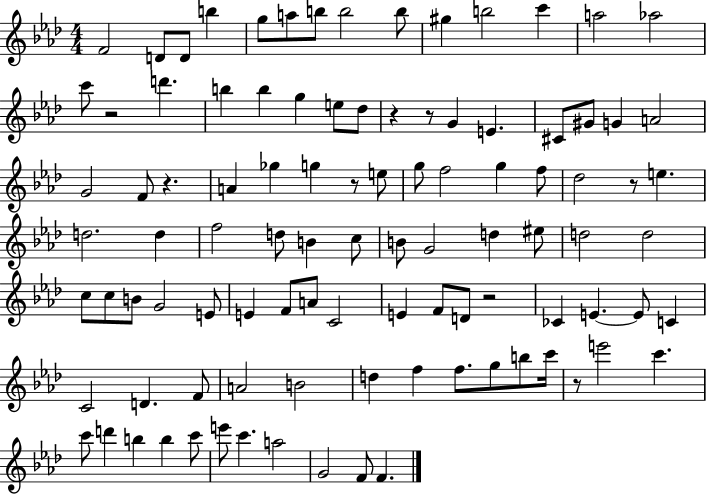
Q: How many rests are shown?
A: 8